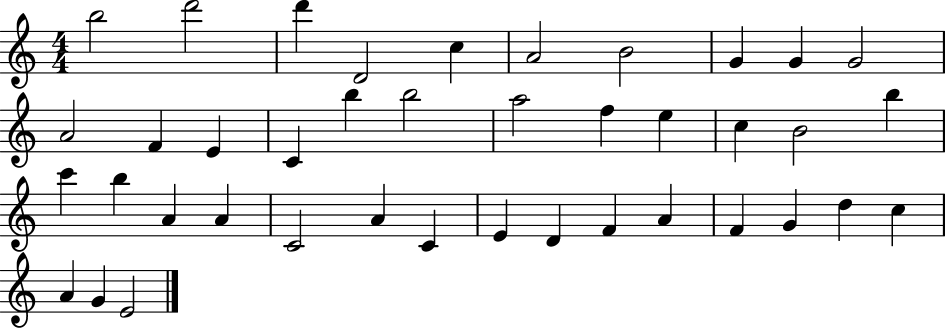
{
  \clef treble
  \numericTimeSignature
  \time 4/4
  \key c \major
  b''2 d'''2 | d'''4 d'2 c''4 | a'2 b'2 | g'4 g'4 g'2 | \break a'2 f'4 e'4 | c'4 b''4 b''2 | a''2 f''4 e''4 | c''4 b'2 b''4 | \break c'''4 b''4 a'4 a'4 | c'2 a'4 c'4 | e'4 d'4 f'4 a'4 | f'4 g'4 d''4 c''4 | \break a'4 g'4 e'2 | \bar "|."
}